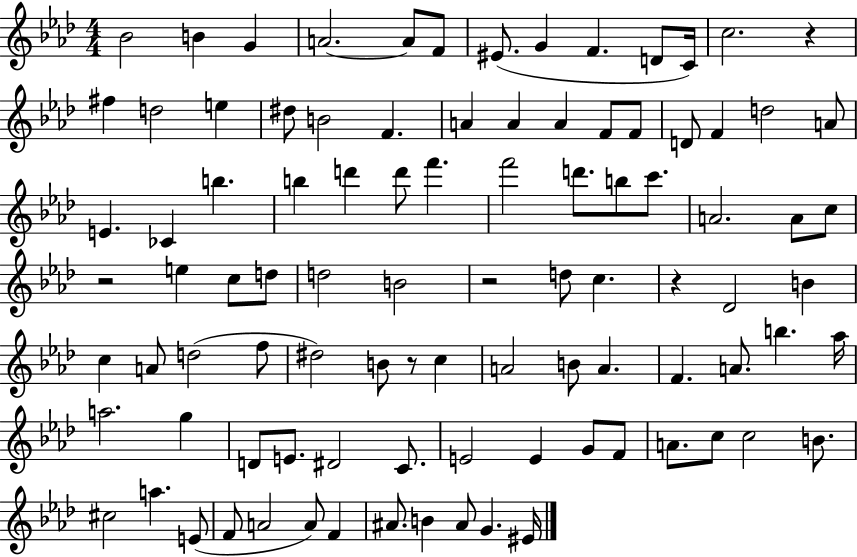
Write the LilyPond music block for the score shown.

{
  \clef treble
  \numericTimeSignature
  \time 4/4
  \key aes \major
  bes'2 b'4 g'4 | a'2.~ a'8 f'8 | eis'8.( g'4 f'4. d'8 c'16) | c''2. r4 | \break fis''4 d''2 e''4 | dis''8 b'2 f'4. | a'4 a'4 a'4 f'8 f'8 | d'8 f'4 d''2 a'8 | \break e'4. ces'4 b''4. | b''4 d'''4 d'''8 f'''4. | f'''2 d'''8. b''8 c'''8. | a'2. a'8 c''8 | \break r2 e''4 c''8 d''8 | d''2 b'2 | r2 d''8 c''4. | r4 des'2 b'4 | \break c''4 a'8 d''2( f''8 | dis''2) b'8 r8 c''4 | a'2 b'8 a'4. | f'4. a'8. b''4. aes''16 | \break a''2. g''4 | d'8 e'8. dis'2 c'8. | e'2 e'4 g'8 f'8 | a'8. c''8 c''2 b'8. | \break cis''2 a''4. e'8( | f'8 a'2 a'8) f'4 | ais'8. b'4 ais'8 g'4. eis'16 | \bar "|."
}